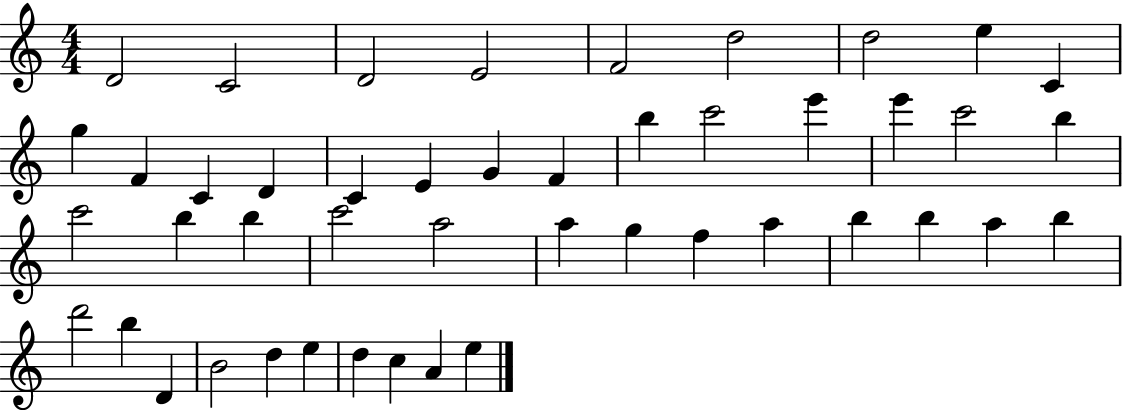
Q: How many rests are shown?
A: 0